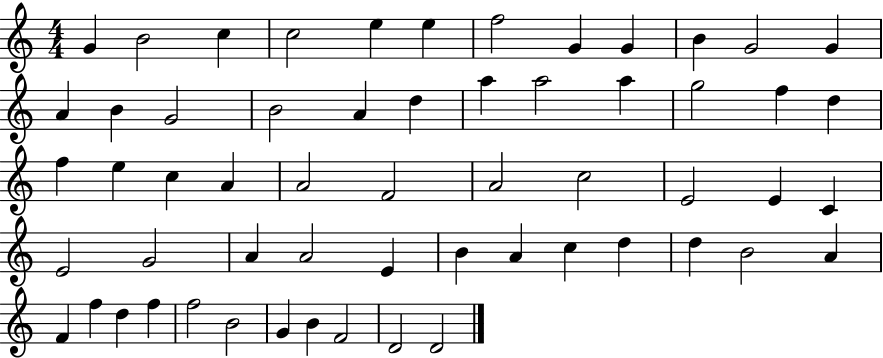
G4/q B4/h C5/q C5/h E5/q E5/q F5/h G4/q G4/q B4/q G4/h G4/q A4/q B4/q G4/h B4/h A4/q D5/q A5/q A5/h A5/q G5/h F5/q D5/q F5/q E5/q C5/q A4/q A4/h F4/h A4/h C5/h E4/h E4/q C4/q E4/h G4/h A4/q A4/h E4/q B4/q A4/q C5/q D5/q D5/q B4/h A4/q F4/q F5/q D5/q F5/q F5/h B4/h G4/q B4/q F4/h D4/h D4/h